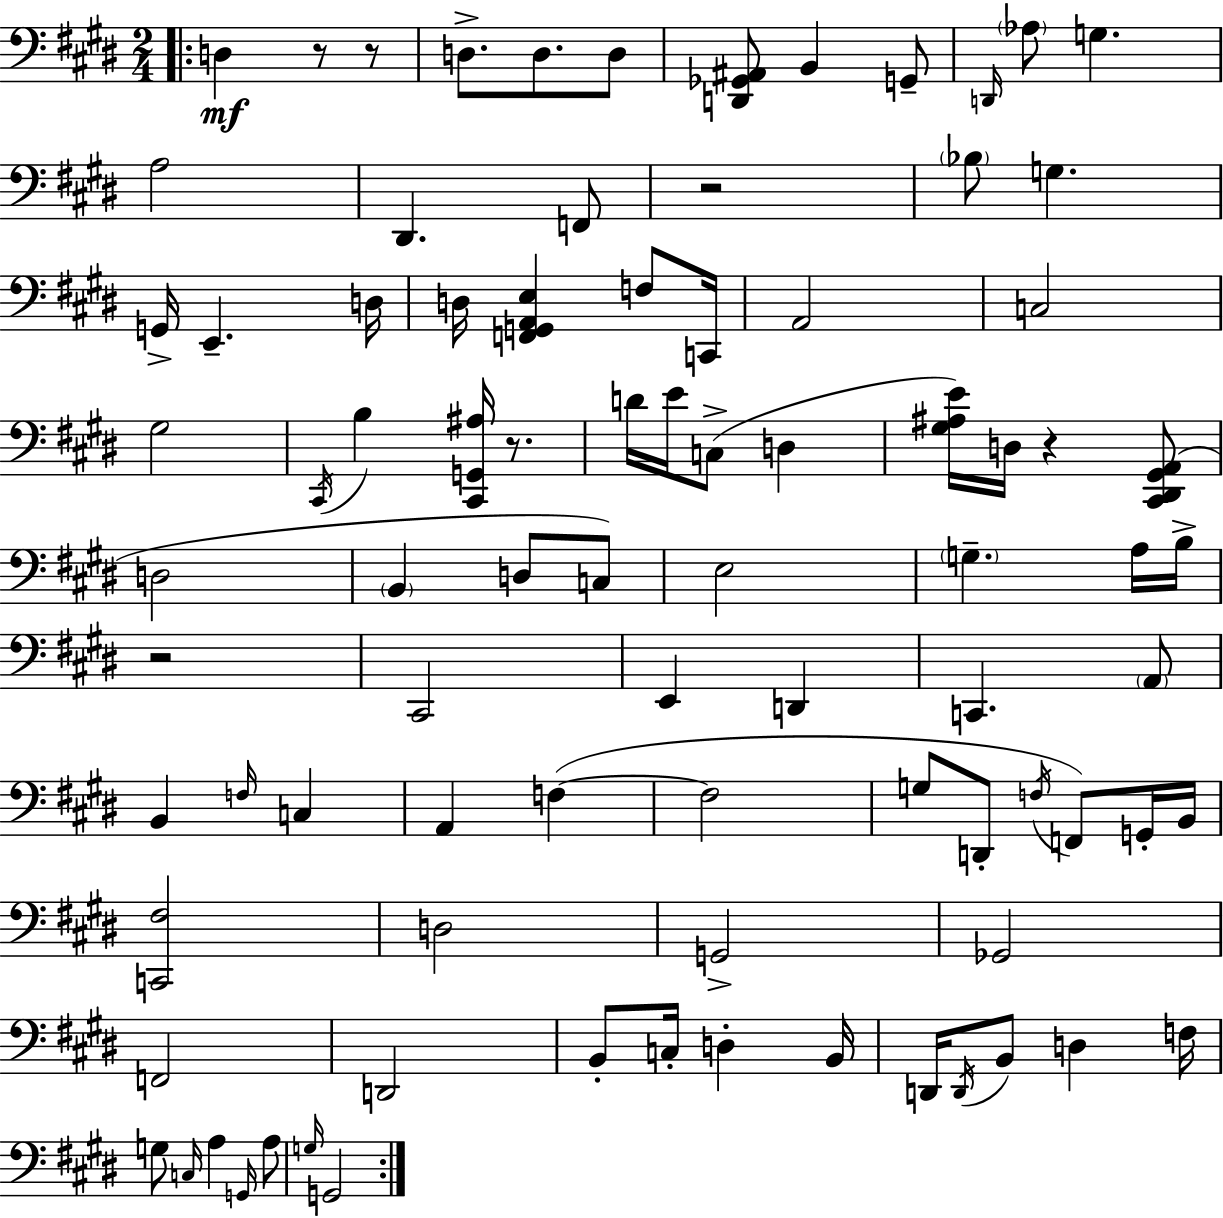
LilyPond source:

{
  \clef bass
  \numericTimeSignature
  \time 2/4
  \key e \major
  \repeat volta 2 { \bar ".|:" d4\mf r8 r8 | d8.-> d8. d8 | <d, ges, ais,>8 b,4 g,8-- | \grace { d,16 } \parenthesize aes8 g4. | \break a2 | dis,4. f,8 | r2 | \parenthesize bes8 g4. | \break g,16-> e,4.-- d16 | d16 <f, g, a, e>4 f8 c,16 | a,2 | c2 | \break gis2 | \acciaccatura { cis,16 } b4 <cis, g, ais>16 r8. | d'16 e'16 c8->( d4 | <gis ais e'>16) d16 r4 <cis, dis, gis, a,>8( | \break d2 | \parenthesize b,4 d8 c8) | e2 | \parenthesize g4.-- a16 b16-> | \break r2 | cis,2 | e,4 d,4 | c,4. \parenthesize a,8 | \break b,4 \grace { f16 } c4 | a,4 f4~( | f2 | g8 d,8-. \acciaccatura { f16 }) f,8 g,16-. b,16 | \break <c, fis>2 | d2 | g,2-> | ges,2 | \break f,2 | d,2 | b,8-. c16-. d4-. b,16 | d,16 \acciaccatura { d,16 } b,8 d4 f16 | \break g8 \grace { c16 } a4 \grace { g,16 } a8 | \grace { g16 } g,2 | }
}